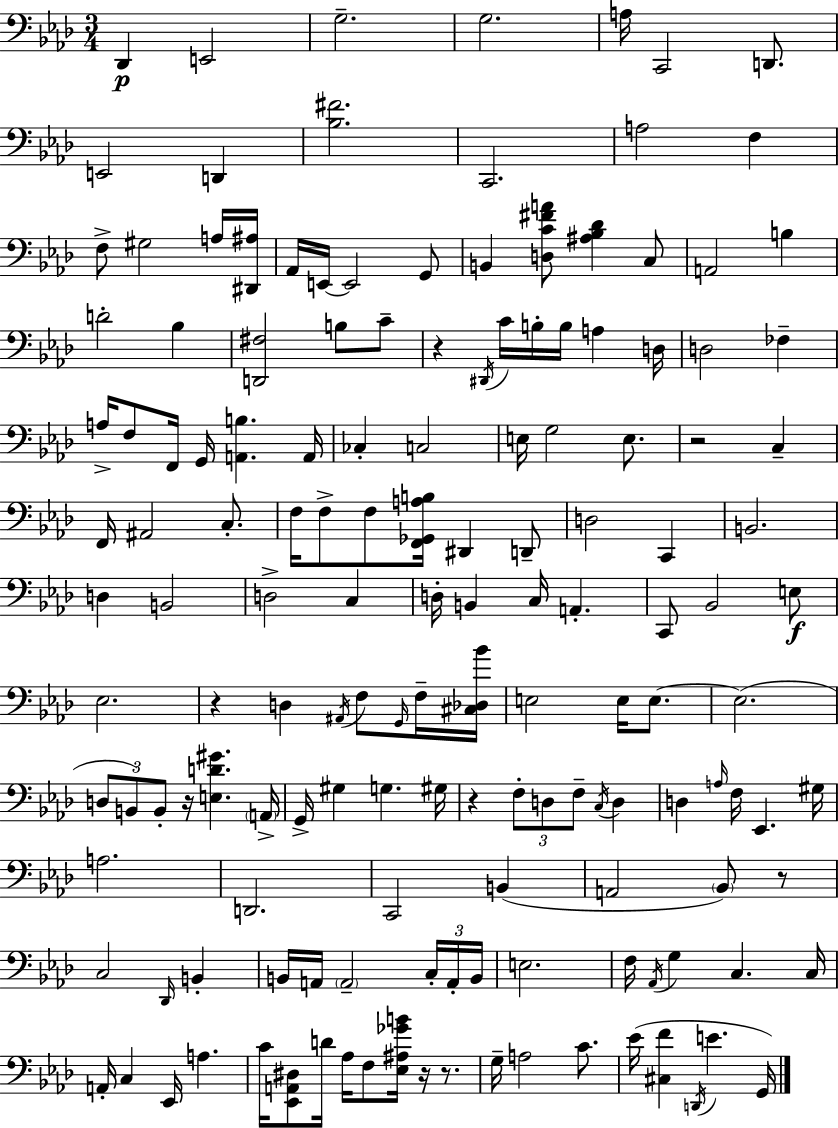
Db2/q E2/h G3/h. G3/h. A3/s C2/h D2/e. E2/h D2/q [Bb3,F#4]/h. C2/h. A3/h F3/q F3/e G#3/h A3/s [D#2,A#3]/s Ab2/s E2/s E2/h G2/e B2/q [D3,C4,F#4,A4]/e [A#3,Bb3,Db4]/q C3/e A2/h B3/q D4/h Bb3/q [D2,F#3]/h B3/e C4/e R/q {D#2/s} C4/s B3/s B3/s A3/q D3/s D3/h Fb3/q A3/s F3/e F2/s G2/s [A2,B3]/q. A2/s Cb3/q C3/h E3/s G3/h E3/e. R/h C3/q F2/s A#2/h C3/e. F3/s F3/e F3/e [F2,Gb2,A3,B3]/s D#2/q D2/e D3/h C2/q B2/h. D3/q B2/h D3/h C3/q D3/s B2/q C3/s A2/q. C2/e Bb2/h E3/e Eb3/h. R/q D3/q {A#2/s} F3/e {G2/s} F3/s [C#3,Db3,Bb4]/s E3/h E3/s E3/e. E3/h. 3(D3/e B2/e B2/e) R/s [E3,D4,G#4]/q. A2/s G2/s G#3/q G3/q. G#3/s R/q 3(F3/e D3/e F3/e) {C3/s} D3/q D3/q {A3/s} F3/s Eb2/q. G#3/s A3/h. D2/h. C2/h B2/q A2/h Bb2/e R/e C3/h {Db2/s} B2/q B2/s A2/s A2/h 3(C3/s A2/s B2/s) E3/h. F3/s {Ab2/s} G3/q C3/q. C3/s A2/s C3/q Eb2/s A3/q. C4/s [Eb2,A2,D#3]/e D4/s Ab3/s F3/e [Eb3,A#3,Gb4,B4]/s R/s R/e. G3/s A3/h C4/e. Eb4/s [C#3,F4]/q {D2/s} E4/q. G2/s